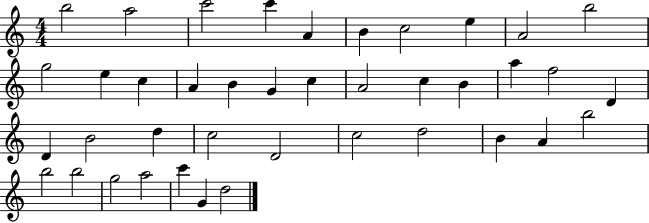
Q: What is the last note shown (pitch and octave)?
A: D5